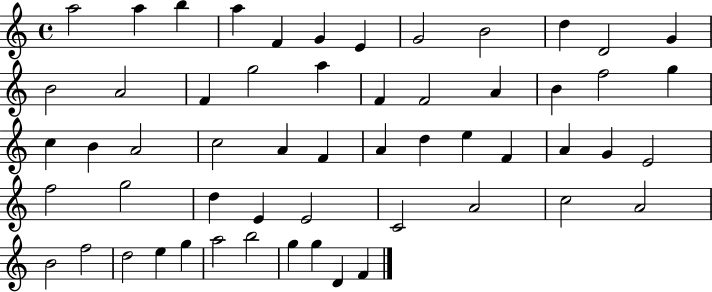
X:1
T:
M:C
L:1/8
K:C
a4 a2 b2 | a2 F2 G2 E2 | G4 B4 | d2 D4 G2 |
B4 A4 | F2 g4 a2 | F2 F4 A2 | B2 f4 g2 |
c2 B2 A4 | c4 A2 F2 | A2 d2 e2 F2 | A2 G2 E4 |
f4 g4 | d2 E2 E4 | C4 A4 | c4 A4 |
B4 f4 | d4 e2 g2 | a4 b4 | g2 g2 D2 F2 |]